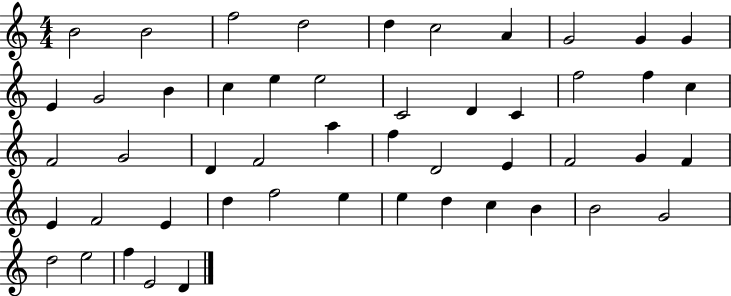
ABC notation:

X:1
T:
M:4/4
L:1/8
K:C
B4 B4 | f4 d4 | d2 c4 A2 | G4 G2 G2 |
E2 G4 B2 | c2 e2 e4 | C4 D2 C2 | f4 f2 c2 |
F4 G4 | D2 F4 a2 | f2 D4 E2 | F4 G2 F2 |
E2 F4 E2 | d2 f4 e2 | e2 d2 c2 B2 | B4 G4 |
d4 e4 | f2 E4 D2 |]